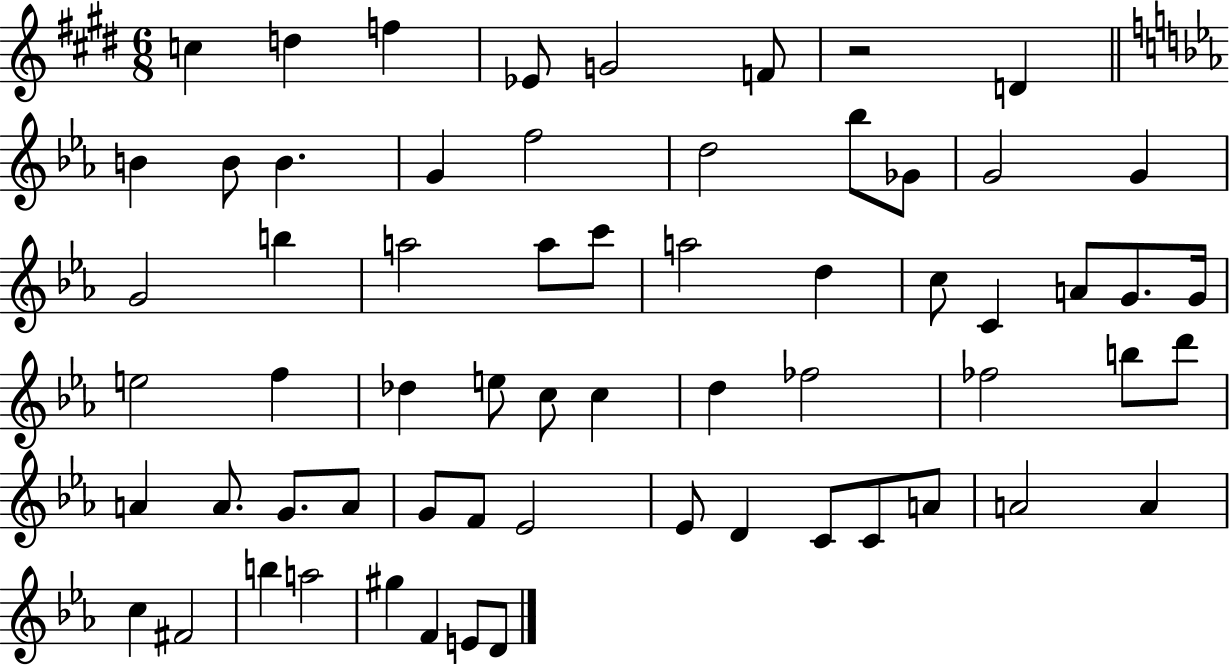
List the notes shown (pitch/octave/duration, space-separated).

C5/q D5/q F5/q Eb4/e G4/h F4/e R/h D4/q B4/q B4/e B4/q. G4/q F5/h D5/h Bb5/e Gb4/e G4/h G4/q G4/h B5/q A5/h A5/e C6/e A5/h D5/q C5/e C4/q A4/e G4/e. G4/s E5/h F5/q Db5/q E5/e C5/e C5/q D5/q Fb5/h Fb5/h B5/e D6/e A4/q A4/e. G4/e. A4/e G4/e F4/e Eb4/h Eb4/e D4/q C4/e C4/e A4/e A4/h A4/q C5/q F#4/h B5/q A5/h G#5/q F4/q E4/e D4/e